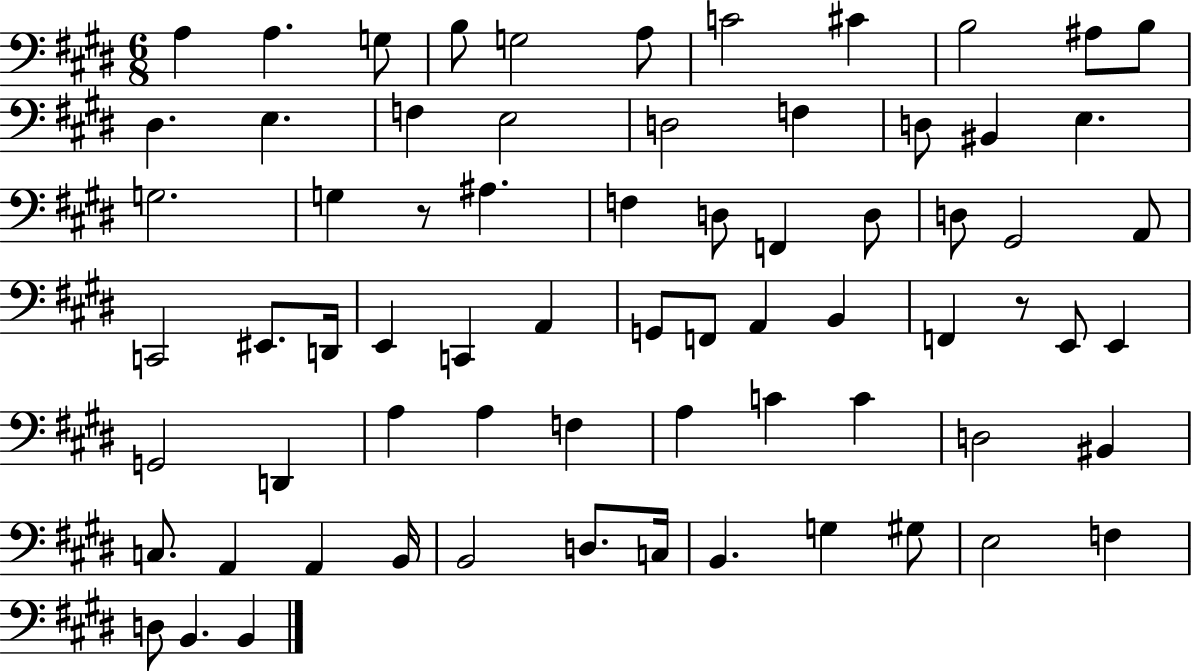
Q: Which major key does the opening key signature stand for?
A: E major